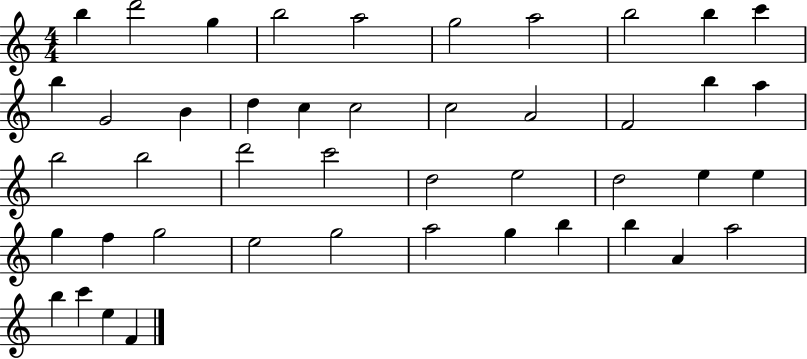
B5/q D6/h G5/q B5/h A5/h G5/h A5/h B5/h B5/q C6/q B5/q G4/h B4/q D5/q C5/q C5/h C5/h A4/h F4/h B5/q A5/q B5/h B5/h D6/h C6/h D5/h E5/h D5/h E5/q E5/q G5/q F5/q G5/h E5/h G5/h A5/h G5/q B5/q B5/q A4/q A5/h B5/q C6/q E5/q F4/q